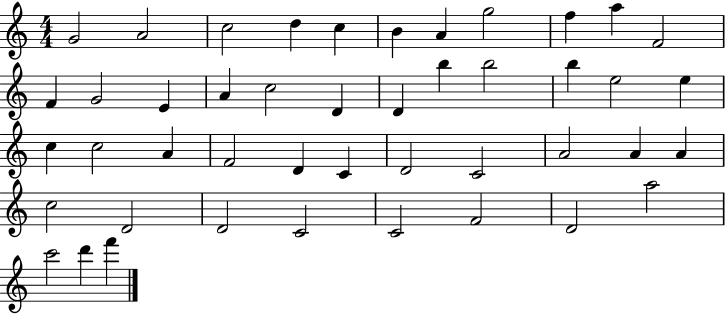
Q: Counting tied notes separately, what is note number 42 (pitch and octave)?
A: A5